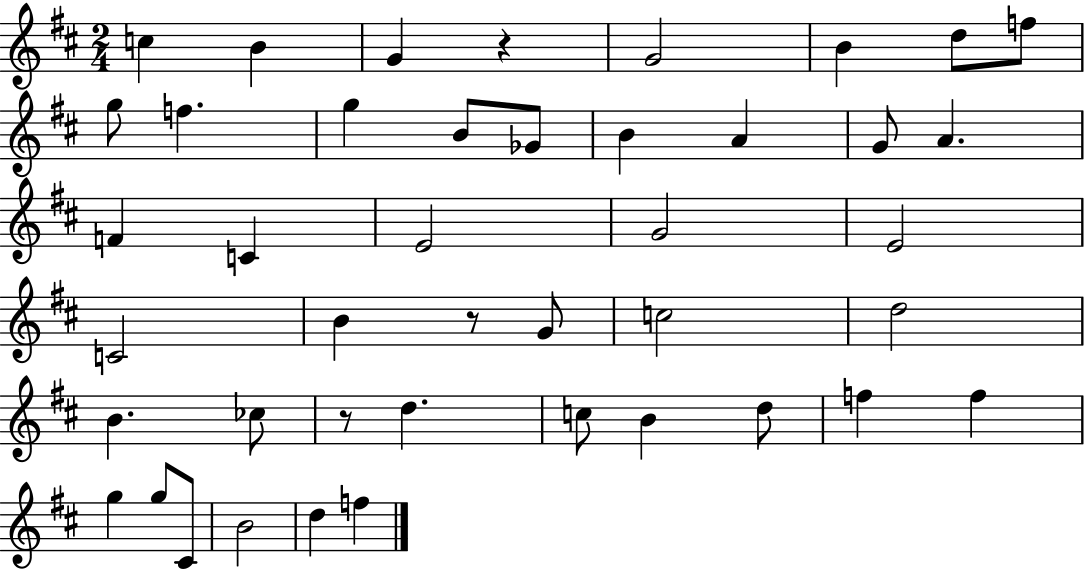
{
  \clef treble
  \numericTimeSignature
  \time 2/4
  \key d \major
  c''4 b'4 | g'4 r4 | g'2 | b'4 d''8 f''8 | \break g''8 f''4. | g''4 b'8 ges'8 | b'4 a'4 | g'8 a'4. | \break f'4 c'4 | e'2 | g'2 | e'2 | \break c'2 | b'4 r8 g'8 | c''2 | d''2 | \break b'4. ces''8 | r8 d''4. | c''8 b'4 d''8 | f''4 f''4 | \break g''4 g''8 cis'8 | b'2 | d''4 f''4 | \bar "|."
}